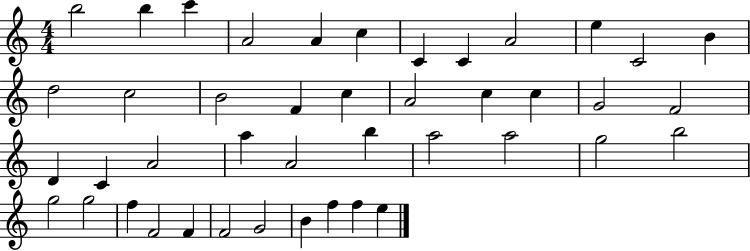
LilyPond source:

{
  \clef treble
  \numericTimeSignature
  \time 4/4
  \key c \major
  b''2 b''4 c'''4 | a'2 a'4 c''4 | c'4 c'4 a'2 | e''4 c'2 b'4 | \break d''2 c''2 | b'2 f'4 c''4 | a'2 c''4 c''4 | g'2 f'2 | \break d'4 c'4 a'2 | a''4 a'2 b''4 | a''2 a''2 | g''2 b''2 | \break g''2 g''2 | f''4 f'2 f'4 | f'2 g'2 | b'4 f''4 f''4 e''4 | \break \bar "|."
}